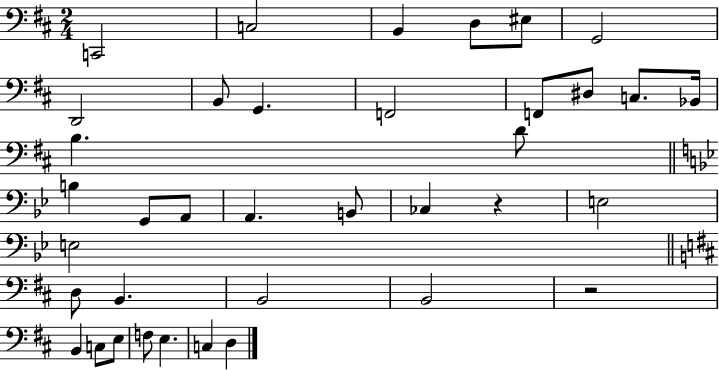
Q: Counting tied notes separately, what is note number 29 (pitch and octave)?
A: B2